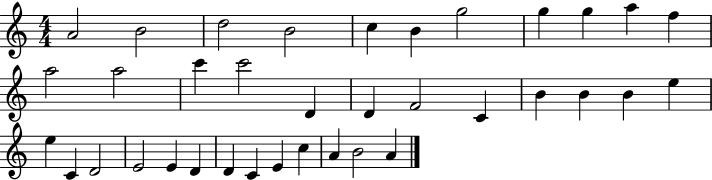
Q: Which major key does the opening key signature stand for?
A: C major